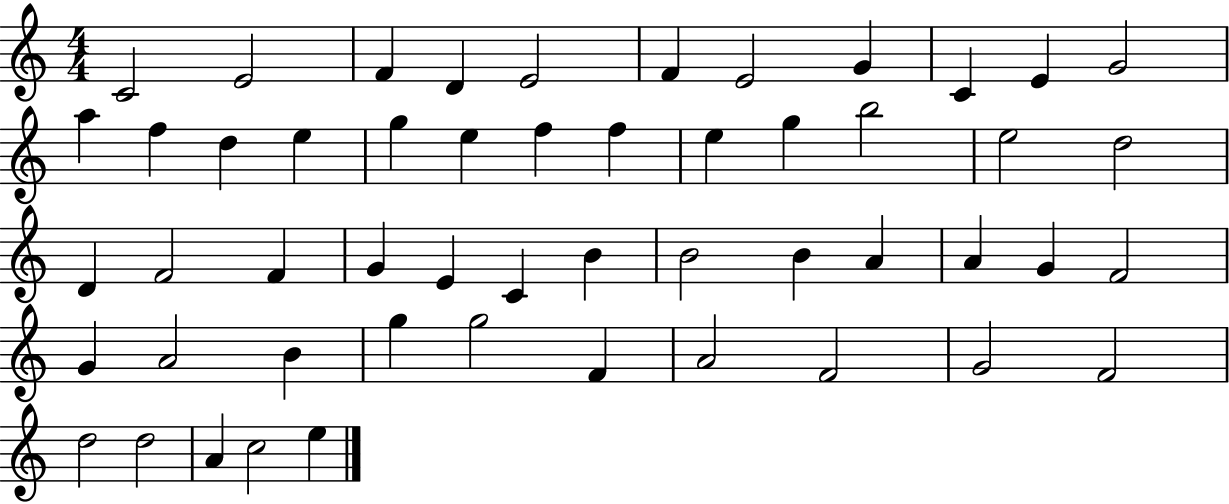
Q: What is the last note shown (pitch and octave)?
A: E5